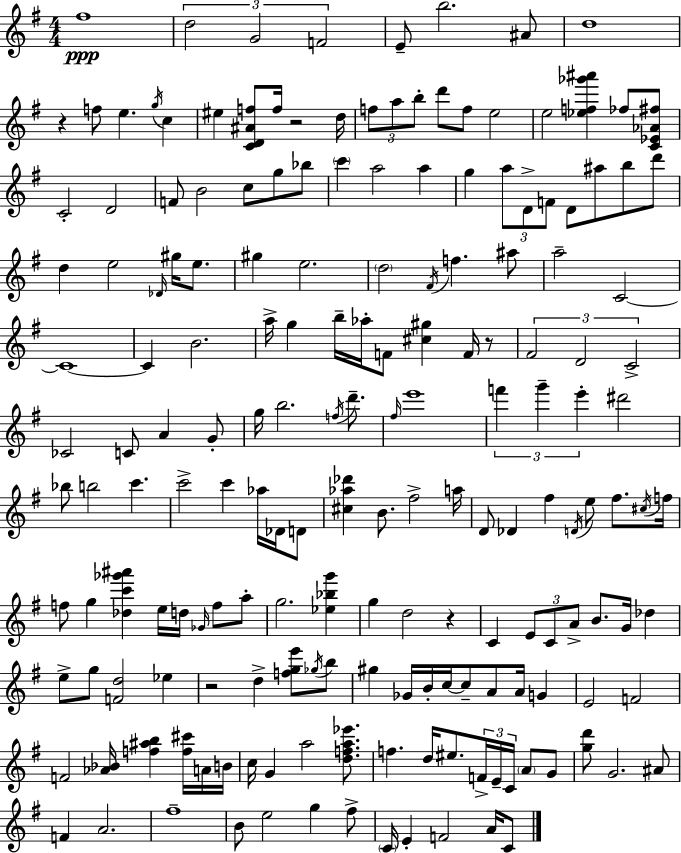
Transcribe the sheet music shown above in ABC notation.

X:1
T:
M:4/4
L:1/8
K:Em
!ppp!f8 | (3d4 G4 =F4 | !tenuto!E b6 ^A | d8 |
z2 =f e3 {/g/2} c2 | ^e2 [CD^A=f] =f/2 z4 d/2 | (3=f a .b d' =f e4 | e4 [_e=f_g'^a']2 _f [C_E_A^f] |
.C4 D4 | =F B4 c g _b | c'2 a4 a2 | g2 (3a !accent!D =F D ^a b d' |
d2 e4 {_D/2} ^g/2 e3/2 | ^g2 e6 | d4 {/F/2} =f3 ^a | !tenuto!a4 C4- |
C8- | C2 B6 | !accent!a/2 g2 !tenuto!b/2 ._a/2 =F [^c^g]2 =F/2 z | (3F4 D4 !accent!C4 |
_C4 =C A2 .G | g/2 b6 {/=f/2} !tenuto!d'3/2 | {f/2} e'8 | (3=f'2 !tenuto!g'2 .e'2 ^d'4 |
_b =b4 c'3 | !accent!c'4 c'2 _a/2 _D/2 =D | [^c_a_d']2 B3/2 !accent!f4 =a/2 | D _D2 f2 {/=D/2} e f3/2 {/^c/2} =f/2 |
=f g2 [_dc'_g'^a']2 e/2 =d/2 {_G/2} =f .=a | g6 [_e_bg']2 | g2 d4 z2 | C2 (3E C !accent!A B3/2 G/2 _d2 |
!accent!e g [=Fd]4 _e2 | z4 !accent!d2 [=fge'] {/_g/2} b | ^g2 _G/2 .B/2 c/2- !tenuto!c A A/2 =G2 | E4 =F4 |
=F4 [_A_B]/2 [=f^a=b]2 [=f^c']/2 =A/2 =B/2 | c/2 G2 a4 [d=fa_e']3/2 | =f3 d/2 ^e3/2 (3!accent!=F/2 !tenuto!=E/2 C/2 A G | [gd'] G6 ^A |
=F2 A6 | !tenuto!f8 | B e4 g2 !accent!f | C/2 .E2 =F4 A/2 C |]